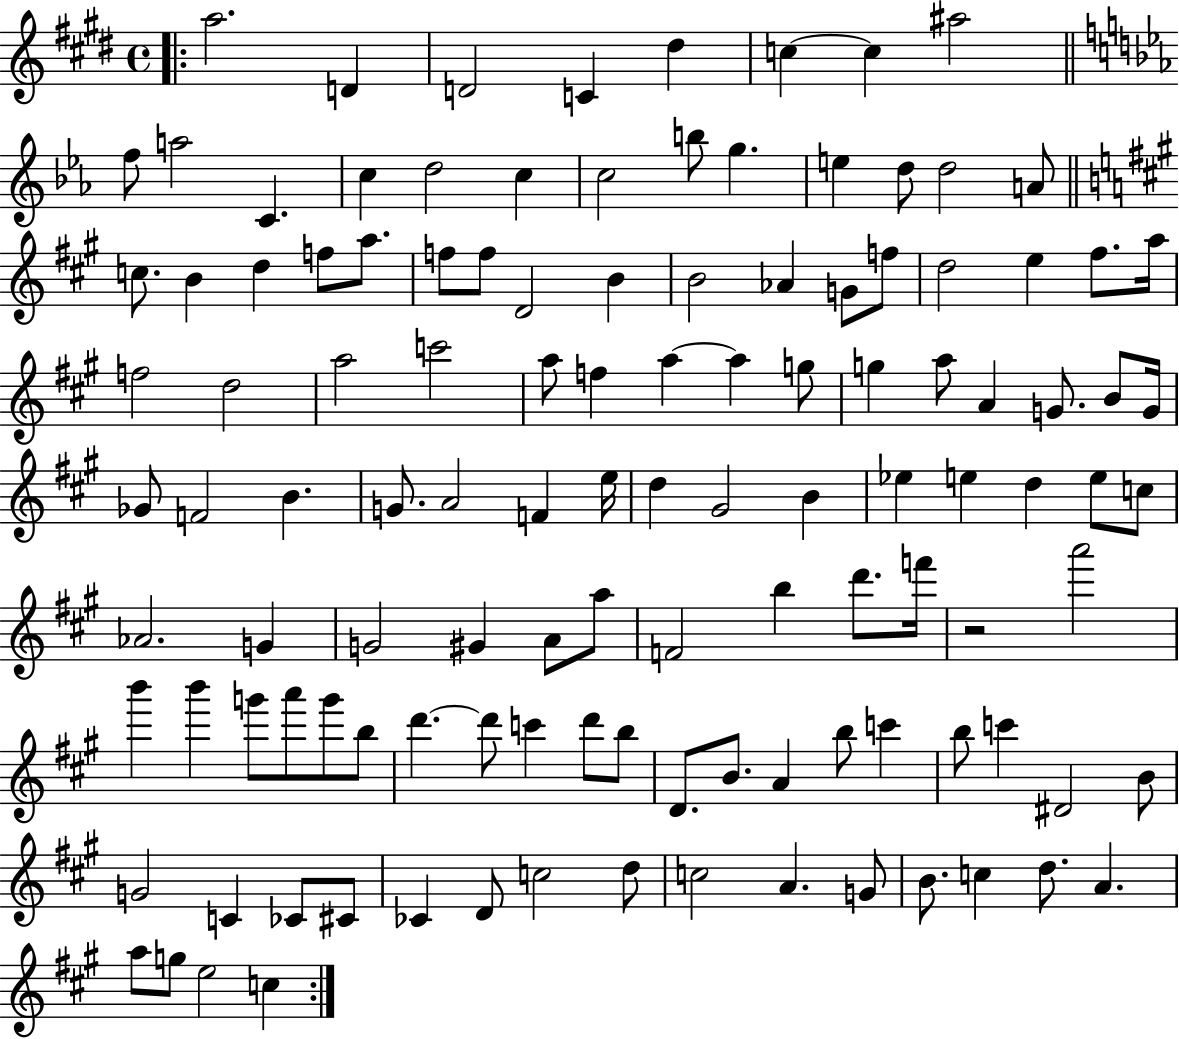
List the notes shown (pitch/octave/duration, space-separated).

A5/h. D4/q D4/h C4/q D#5/q C5/q C5/q A#5/h F5/e A5/h C4/q. C5/q D5/h C5/q C5/h B5/e G5/q. E5/q D5/e D5/h A4/e C5/e. B4/q D5/q F5/e A5/e. F5/e F5/e D4/h B4/q B4/h Ab4/q G4/e F5/e D5/h E5/q F#5/e. A5/s F5/h D5/h A5/h C6/h A5/e F5/q A5/q A5/q G5/e G5/q A5/e A4/q G4/e. B4/e G4/s Gb4/e F4/h B4/q. G4/e. A4/h F4/q E5/s D5/q G#4/h B4/q Eb5/q E5/q D5/q E5/e C5/e Ab4/h. G4/q G4/h G#4/q A4/e A5/e F4/h B5/q D6/e. F6/s R/h A6/h B6/q B6/q G6/e A6/e G6/e B5/e D6/q. D6/e C6/q D6/e B5/e D4/e. B4/e. A4/q B5/e C6/q B5/e C6/q D#4/h B4/e G4/h C4/q Cb4/e C#4/e Cb4/q D4/e C5/h D5/e C5/h A4/q. G4/e B4/e. C5/q D5/e. A4/q. A5/e G5/e E5/h C5/q